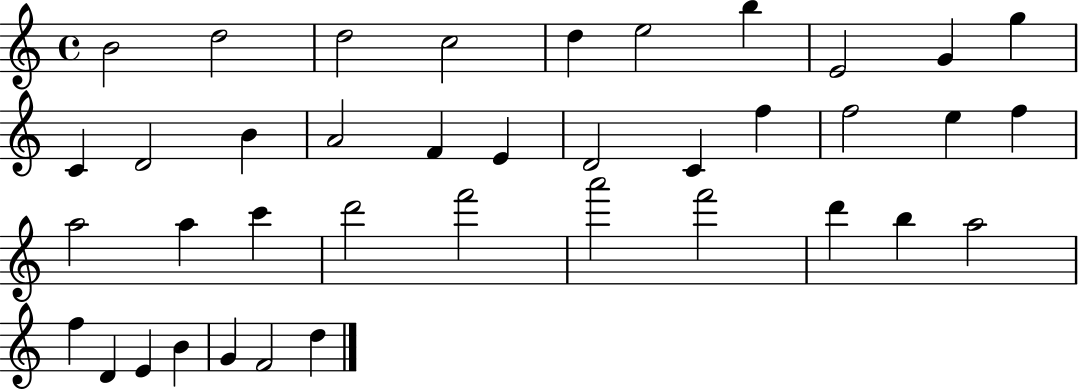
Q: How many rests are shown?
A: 0